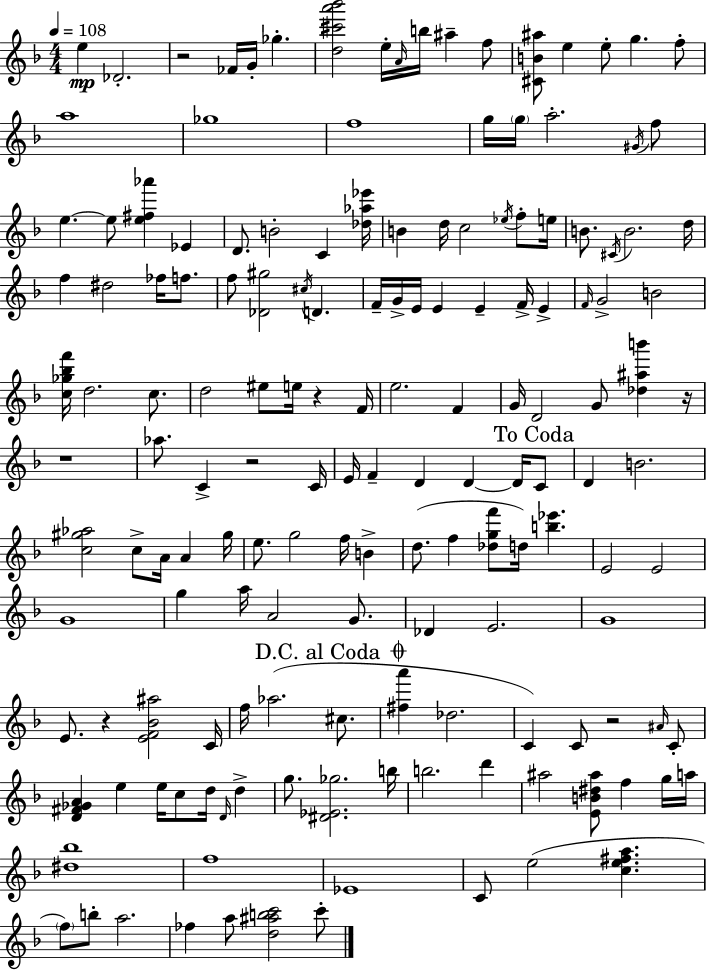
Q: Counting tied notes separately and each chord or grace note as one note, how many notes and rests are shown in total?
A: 157